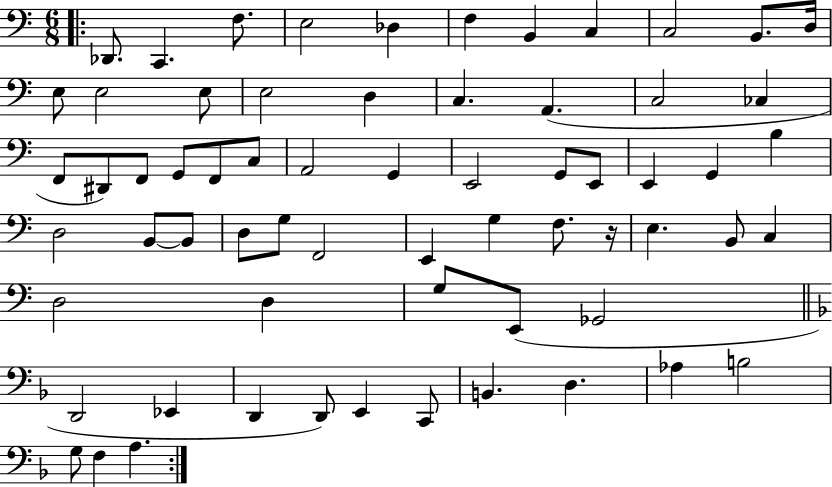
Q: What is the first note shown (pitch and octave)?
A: Db2